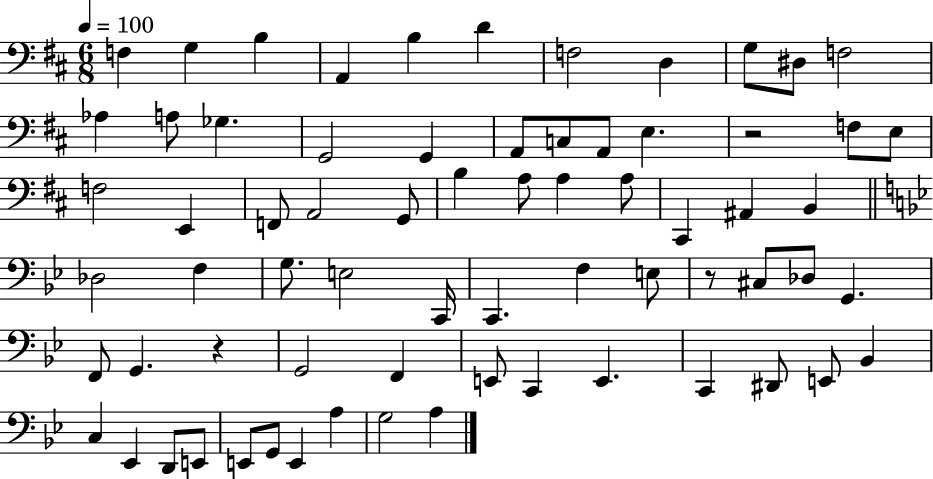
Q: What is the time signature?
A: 6/8